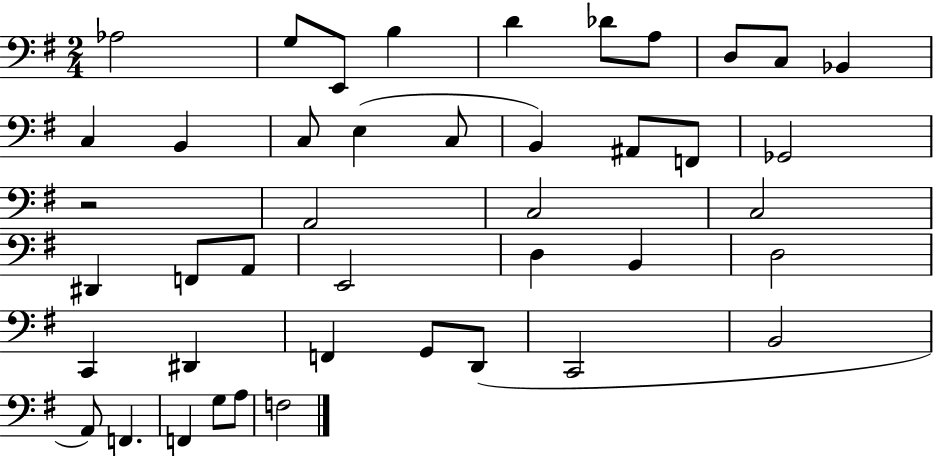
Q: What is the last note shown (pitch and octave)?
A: F3